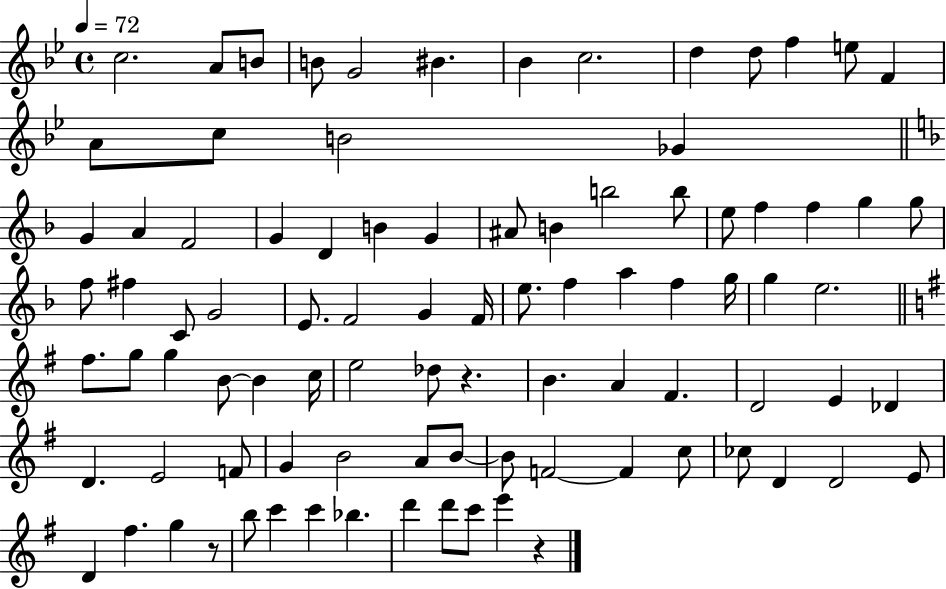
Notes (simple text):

C5/h. A4/e B4/e B4/e G4/h B#4/q. Bb4/q C5/h. D5/q D5/e F5/q E5/e F4/q A4/e C5/e B4/h Gb4/q G4/q A4/q F4/h G4/q D4/q B4/q G4/q A#4/e B4/q B5/h B5/e E5/e F5/q F5/q G5/q G5/e F5/e F#5/q C4/e G4/h E4/e. F4/h G4/q F4/s E5/e. F5/q A5/q F5/q G5/s G5/q E5/h. F#5/e. G5/e G5/q B4/e B4/q C5/s E5/h Db5/e R/q. B4/q. A4/q F#4/q. D4/h E4/q Db4/q D4/q. E4/h F4/e G4/q B4/h A4/e B4/e B4/e F4/h F4/q C5/e Cb5/e D4/q D4/h E4/e D4/q F#5/q. G5/q R/e B5/e C6/q C6/q Bb5/q. D6/q D6/e C6/e E6/q R/q